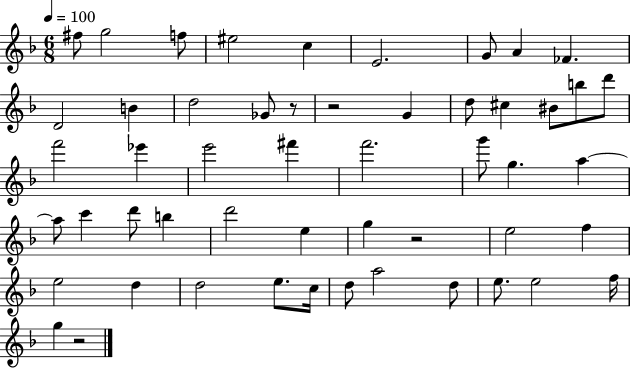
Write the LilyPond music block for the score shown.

{
  \clef treble
  \numericTimeSignature
  \time 6/8
  \key f \major
  \tempo 4 = 100
  fis''8 g''2 f''8 | eis''2 c''4 | e'2. | g'8 a'4 fes'4. | \break d'2 b'4 | d''2 ges'8 r8 | r2 g'4 | d''8 cis''4 bis'8 b''8 d'''8 | \break f'''2 ees'''4 | e'''2 fis'''4 | f'''2. | g'''8 g''4. a''4~ | \break a''8 c'''4 d'''8 b''4 | d'''2 e''4 | g''4 r2 | e''2 f''4 | \break e''2 d''4 | d''2 e''8. c''16 | d''8 a''2 d''8 | e''8. e''2 f''16 | \break g''4 r2 | \bar "|."
}